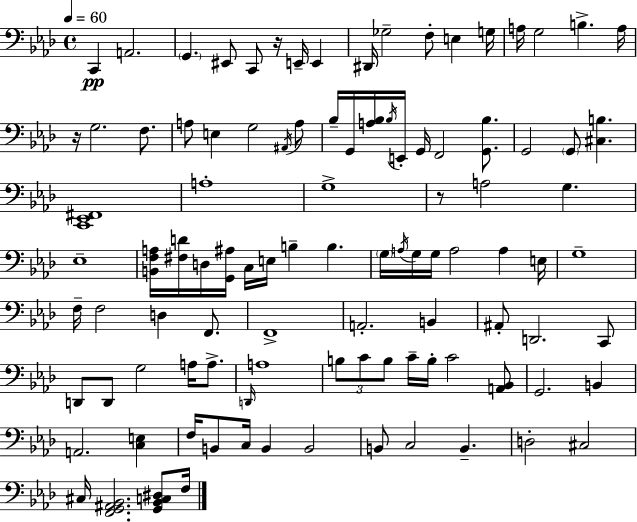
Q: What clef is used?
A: bass